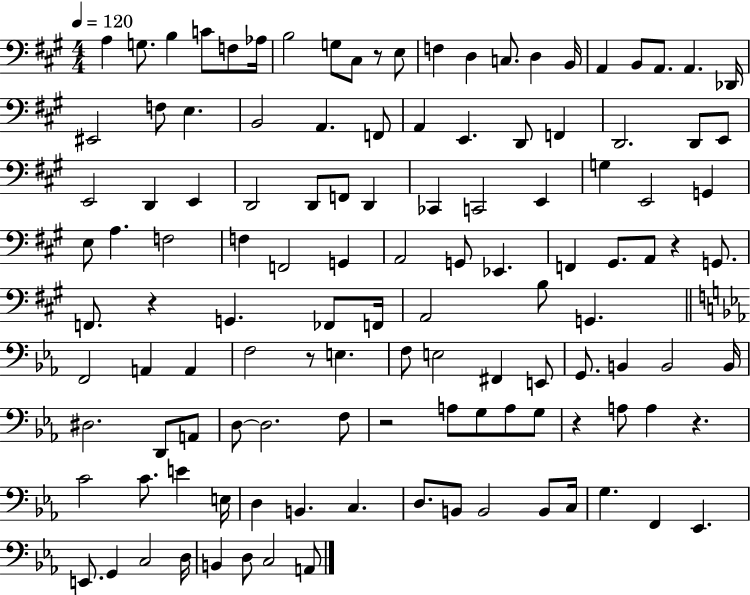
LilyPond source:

{
  \clef bass
  \numericTimeSignature
  \time 4/4
  \key a \major
  \tempo 4 = 120
  a4 g8. b4 c'8 f8 aes16 | b2 g8 cis8 r8 e8 | f4 d4 c8. d4 b,16 | a,4 b,8 a,8. a,4. des,16 | \break eis,2 f8 e4. | b,2 a,4. f,8 | a,4 e,4. d,8 f,4 | d,2. d,8 e,8 | \break e,2 d,4 e,4 | d,2 d,8 f,8 d,4 | ces,4 c,2 e,4 | g4 e,2 g,4 | \break e8 a4. f2 | f4 f,2 g,4 | a,2 g,8 ees,4. | f,4 gis,8. a,8 r4 g,8. | \break f,8. r4 g,4. fes,8 f,16 | a,2 b8 g,4. | \bar "||" \break \key c \minor f,2 a,4 a,4 | f2 r8 e4. | f8 e2 fis,4 e,8 | g,8. b,4 b,2 b,16 | \break dis2. d,8 a,8 | d8~ d2. f8 | r2 a8 g8 a8 g8 | r4 a8 a4 r4. | \break c'2 c'8. e'4 e16 | d4 b,4. c4. | d8. b,8 b,2 b,8 c16 | g4. f,4 ees,4. | \break e,8. g,4 c2 d16 | b,4 d8 c2 a,8 | \bar "|."
}